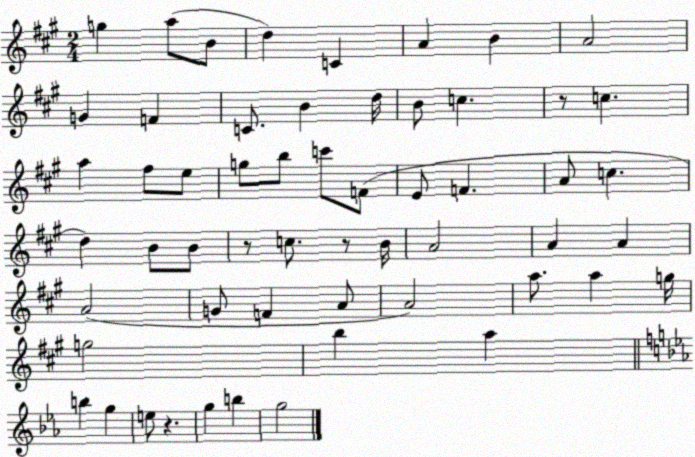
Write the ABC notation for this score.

X:1
T:
M:2/4
L:1/8
K:A
=g2 (a B | d2) =C2 | A2 B2 | A4 |
=G2 =F2 | =C3/2 B2 d/2 | B =c3 | z =c3 |
a2 f e | =g b =c' (=F | E =F3 | A =c3 |
d2) B B | z =c3/2 z B/2 | A4 | A2 A2 |
(A4 | =G =F2 A | A4) | a3/2 a2 =g/2 |
=g4 | b2 a2 ||
K:Eb
=b2 g2 | =e z3 | g2 =b2 | g4 |]